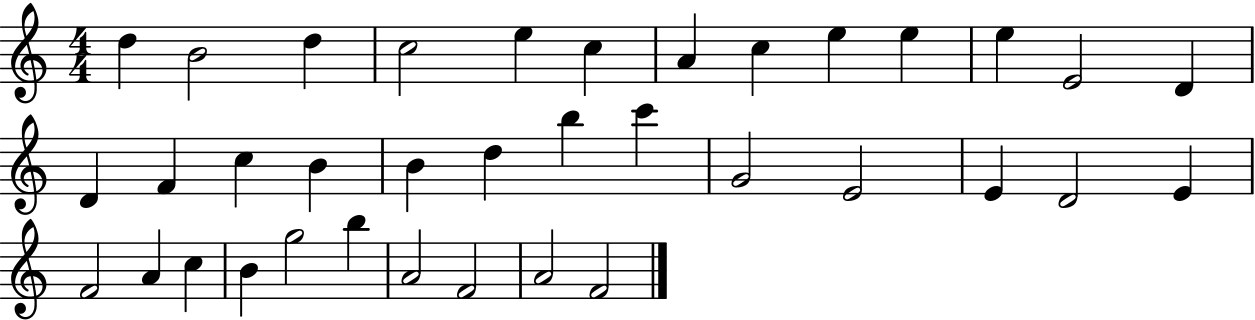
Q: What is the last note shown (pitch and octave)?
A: F4